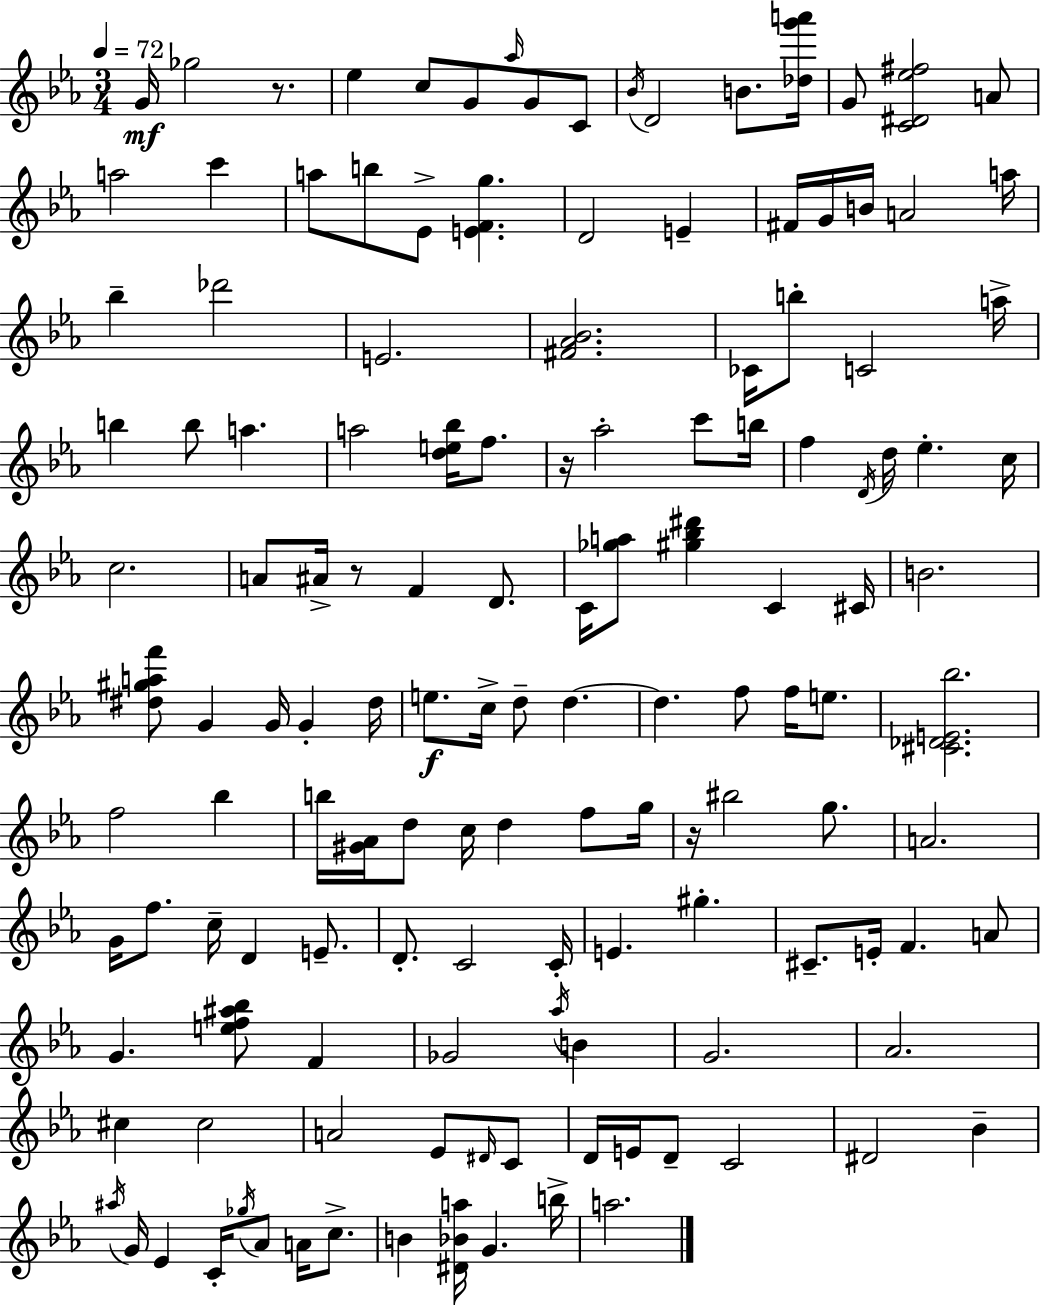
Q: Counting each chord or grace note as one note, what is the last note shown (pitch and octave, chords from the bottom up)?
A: A5